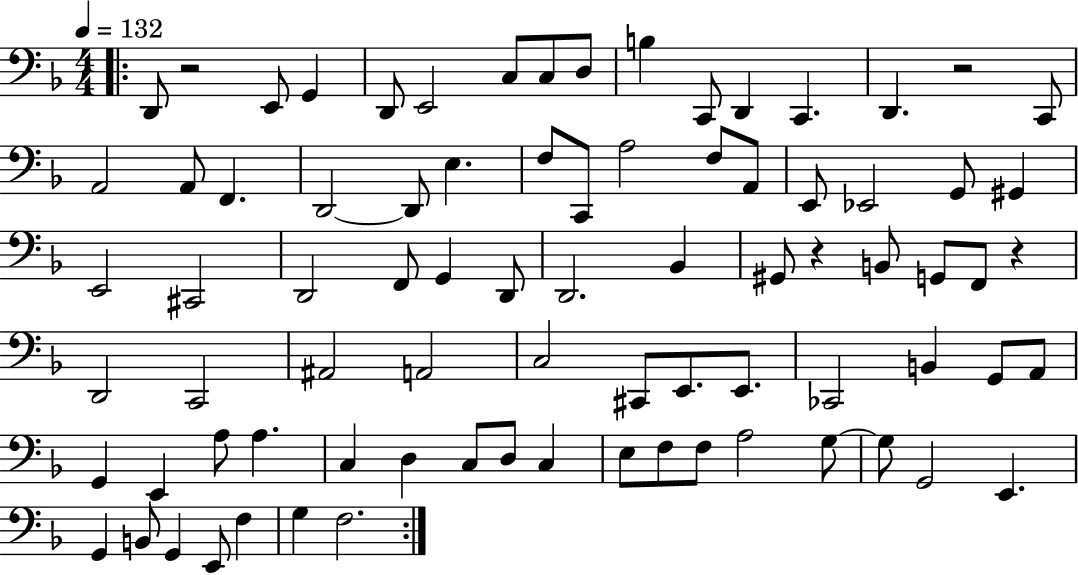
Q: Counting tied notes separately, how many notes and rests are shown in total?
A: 81